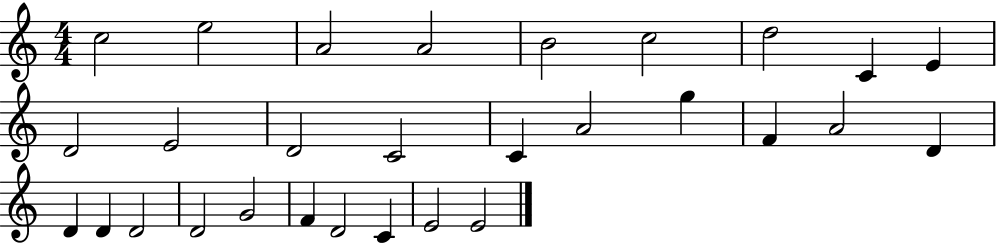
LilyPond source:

{
  \clef treble
  \numericTimeSignature
  \time 4/4
  \key c \major
  c''2 e''2 | a'2 a'2 | b'2 c''2 | d''2 c'4 e'4 | \break d'2 e'2 | d'2 c'2 | c'4 a'2 g''4 | f'4 a'2 d'4 | \break d'4 d'4 d'2 | d'2 g'2 | f'4 d'2 c'4 | e'2 e'2 | \break \bar "|."
}